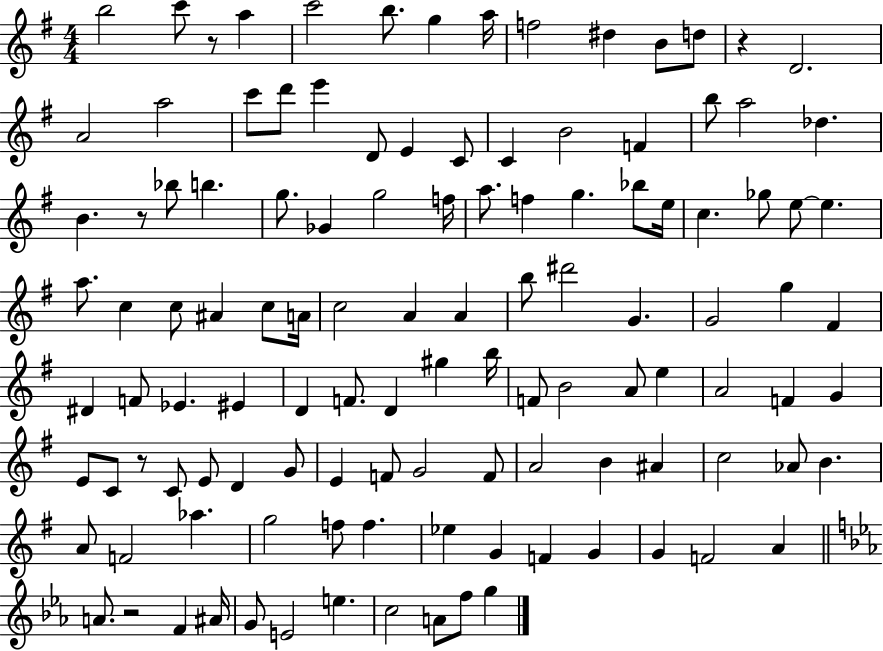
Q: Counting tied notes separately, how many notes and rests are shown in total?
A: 117